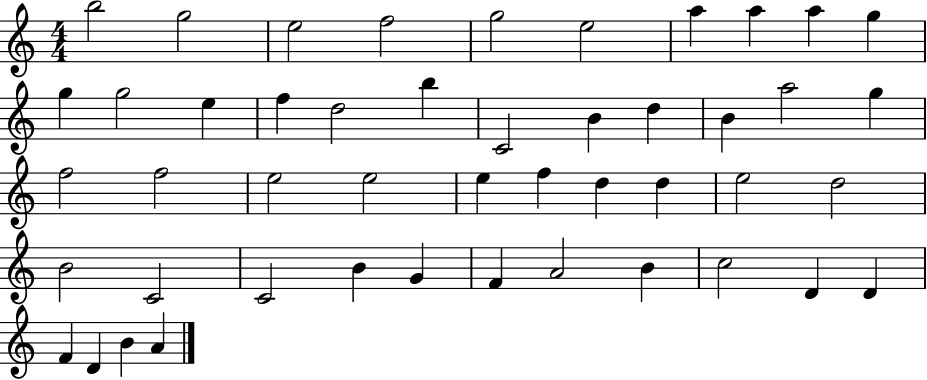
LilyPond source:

{
  \clef treble
  \numericTimeSignature
  \time 4/4
  \key c \major
  b''2 g''2 | e''2 f''2 | g''2 e''2 | a''4 a''4 a''4 g''4 | \break g''4 g''2 e''4 | f''4 d''2 b''4 | c'2 b'4 d''4 | b'4 a''2 g''4 | \break f''2 f''2 | e''2 e''2 | e''4 f''4 d''4 d''4 | e''2 d''2 | \break b'2 c'2 | c'2 b'4 g'4 | f'4 a'2 b'4 | c''2 d'4 d'4 | \break f'4 d'4 b'4 a'4 | \bar "|."
}